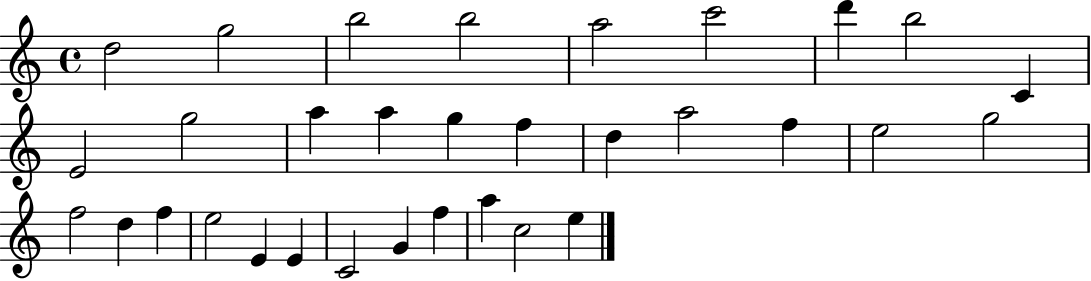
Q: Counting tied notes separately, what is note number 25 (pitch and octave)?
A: E4